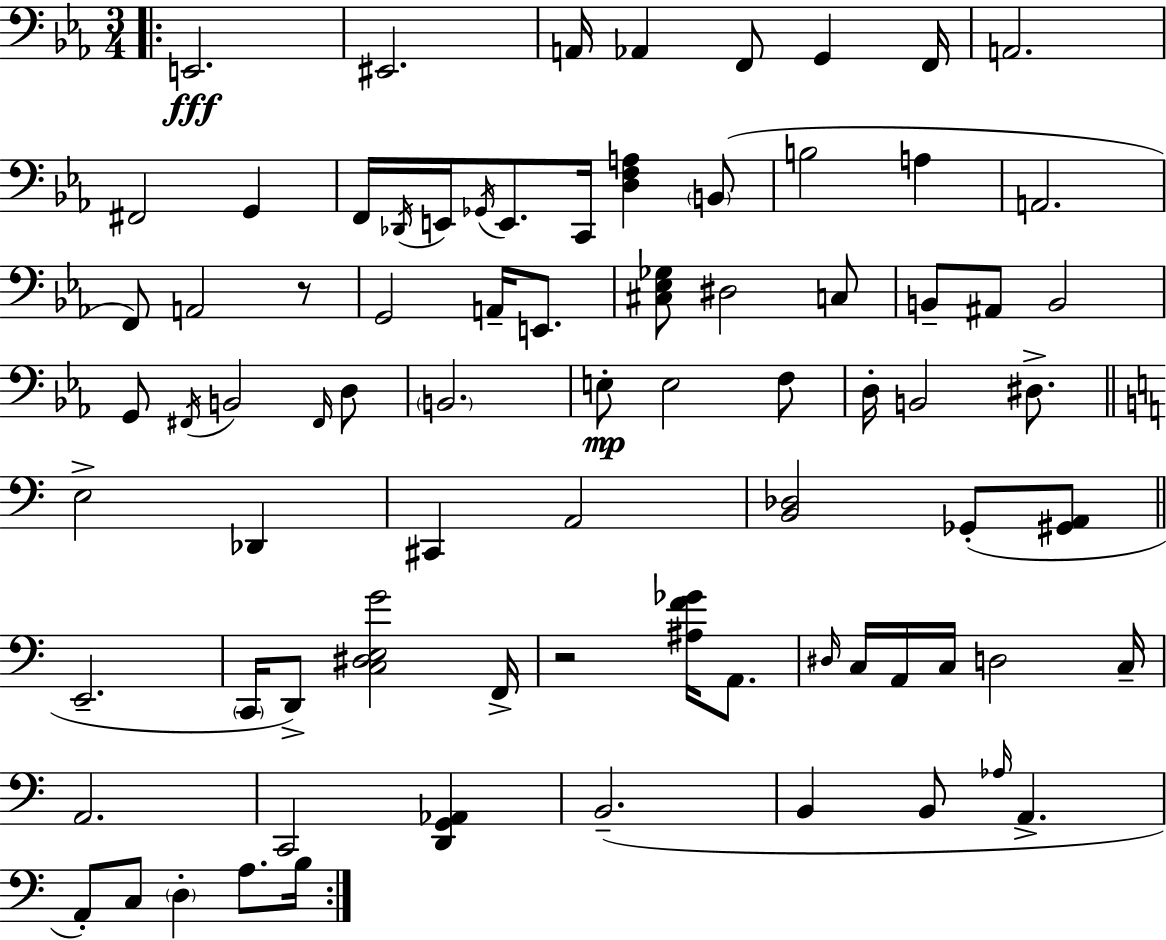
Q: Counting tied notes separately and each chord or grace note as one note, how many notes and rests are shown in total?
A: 79